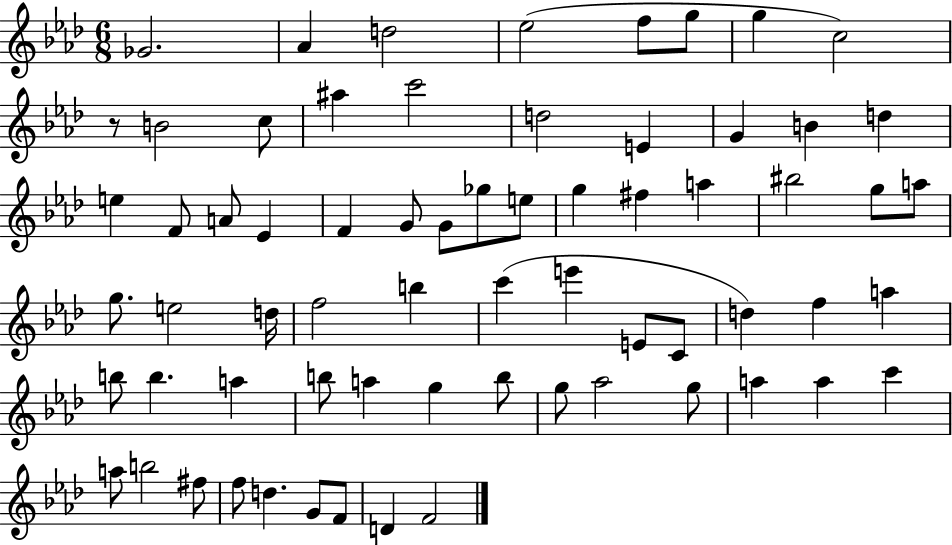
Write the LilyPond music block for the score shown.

{
  \clef treble
  \numericTimeSignature
  \time 6/8
  \key aes \major
  ges'2. | aes'4 d''2 | ees''2( f''8 g''8 | g''4 c''2) | \break r8 b'2 c''8 | ais''4 c'''2 | d''2 e'4 | g'4 b'4 d''4 | \break e''4 f'8 a'8 ees'4 | f'4 g'8 g'8 ges''8 e''8 | g''4 fis''4 a''4 | bis''2 g''8 a''8 | \break g''8. e''2 d''16 | f''2 b''4 | c'''4( e'''4 e'8 c'8 | d''4) f''4 a''4 | \break b''8 b''4. a''4 | b''8 a''4 g''4 b''8 | g''8 aes''2 g''8 | a''4 a''4 c'''4 | \break a''8 b''2 fis''8 | f''8 d''4. g'8 f'8 | d'4 f'2 | \bar "|."
}